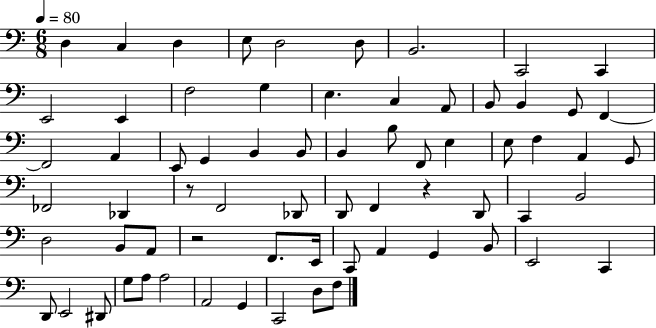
{
  \clef bass
  \numericTimeSignature
  \time 6/8
  \key c \major
  \tempo 4 = 80
  d4 c4 d4 | e8 d2 d8 | b,2. | c,2 c,4 | \break e,2 e,4 | f2 g4 | e4. c4 a,8 | b,8 b,4 g,8 f,4~ | \break f,2 a,4 | e,8 g,4 b,4 b,8 | b,4 b8 f,8 e4 | e8 f4 a,4 g,8 | \break fes,2 des,4 | r8 f,2 des,8 | d,8 f,4 r4 d,8 | c,4 b,2 | \break d2 b,8 a,8 | r2 f,8. e,16 | c,8 a,4 g,4 b,8 | e,2 c,4 | \break d,8 e,2 dis,8 | g8 a8 a2 | a,2 g,4 | c,2 d8 f8 | \break \bar "|."
}